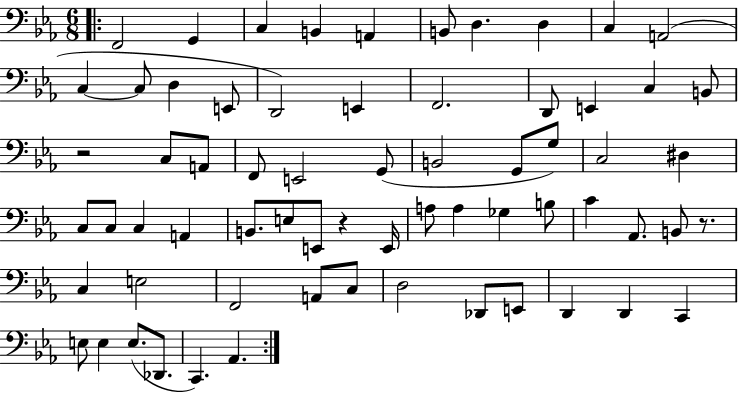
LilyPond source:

{
  \clef bass
  \numericTimeSignature
  \time 6/8
  \key ees \major
  \repeat volta 2 { \bar ".|:" f,2 g,4 | c4 b,4 a,4 | b,8 d4. d4 | c4 a,2( | \break c4~ c8 d4 e,8 | d,2) e,4 | f,2. | d,8 e,4 c4 b,8 | \break r2 c8 a,8 | f,8 e,2 g,8( | b,2 g,8 g8) | c2 dis4 | \break c8 c8 c4 a,4 | b,8. e8 e,8 r4 e,16 | a8 a4 ges4 b8 | c'4 aes,8. b,8 r8. | \break c4 e2 | f,2 a,8 c8 | d2 des,8 e,8 | d,4 d,4 c,4 | \break e8 e4 e8.( des,8. | c,4.) aes,4. | }
}